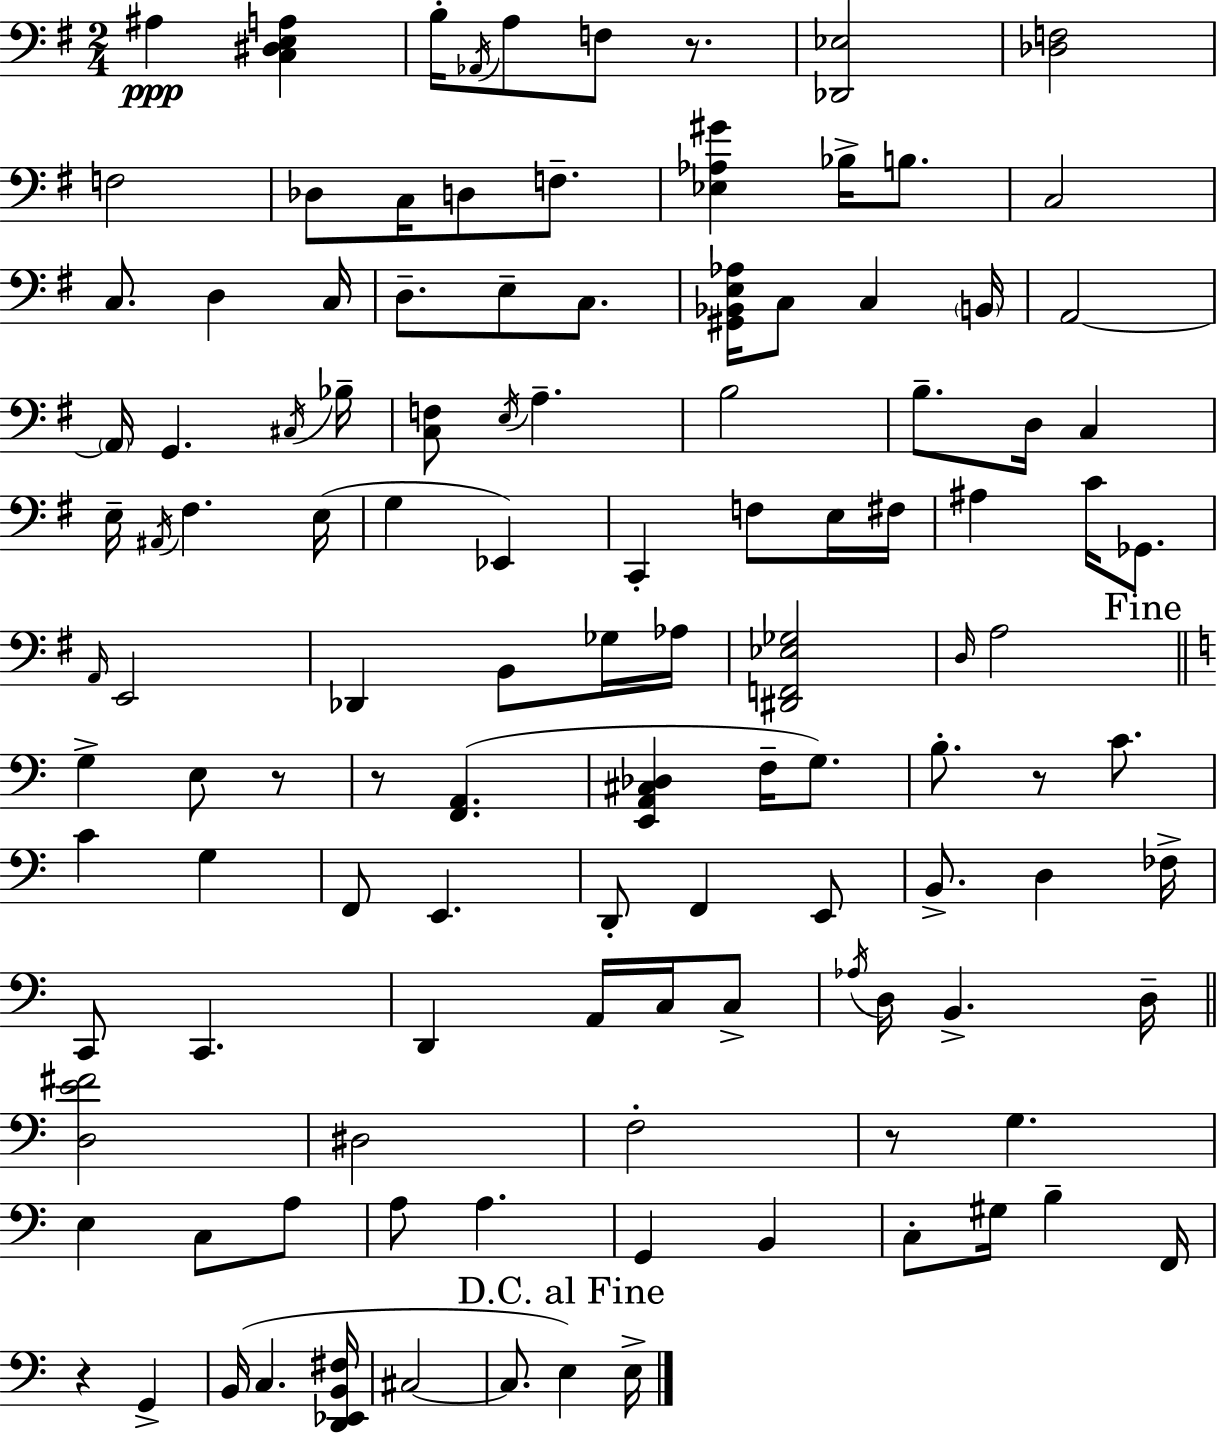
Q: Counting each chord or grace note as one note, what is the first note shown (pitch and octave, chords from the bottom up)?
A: A#3